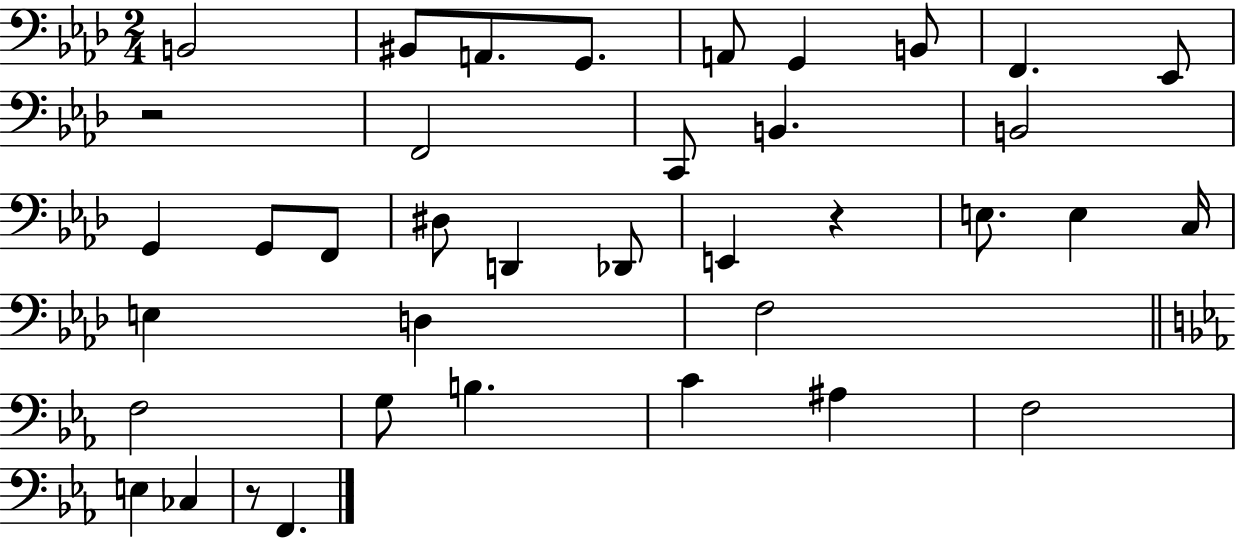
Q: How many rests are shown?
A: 3